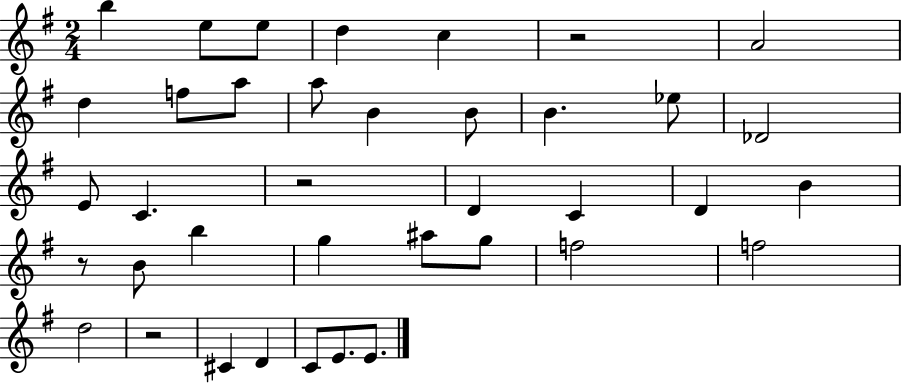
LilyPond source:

{
  \clef treble
  \numericTimeSignature
  \time 2/4
  \key g \major
  b''4 e''8 e''8 | d''4 c''4 | r2 | a'2 | \break d''4 f''8 a''8 | a''8 b'4 b'8 | b'4. ees''8 | des'2 | \break e'8 c'4. | r2 | d'4 c'4 | d'4 b'4 | \break r8 b'8 b''4 | g''4 ais''8 g''8 | f''2 | f''2 | \break d''2 | r2 | cis'4 d'4 | c'8 e'8. e'8. | \break \bar "|."
}